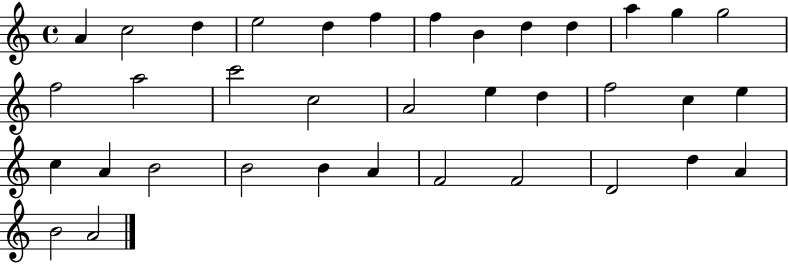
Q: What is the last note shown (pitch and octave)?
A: A4